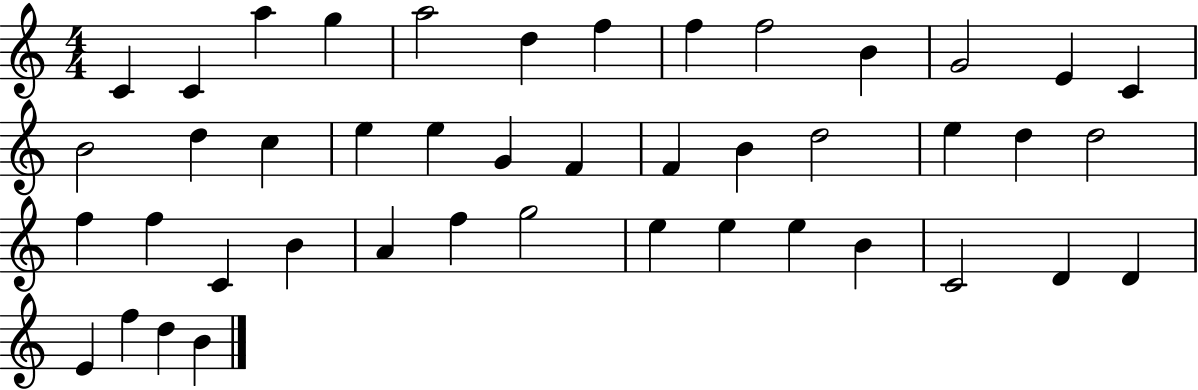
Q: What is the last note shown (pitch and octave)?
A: B4